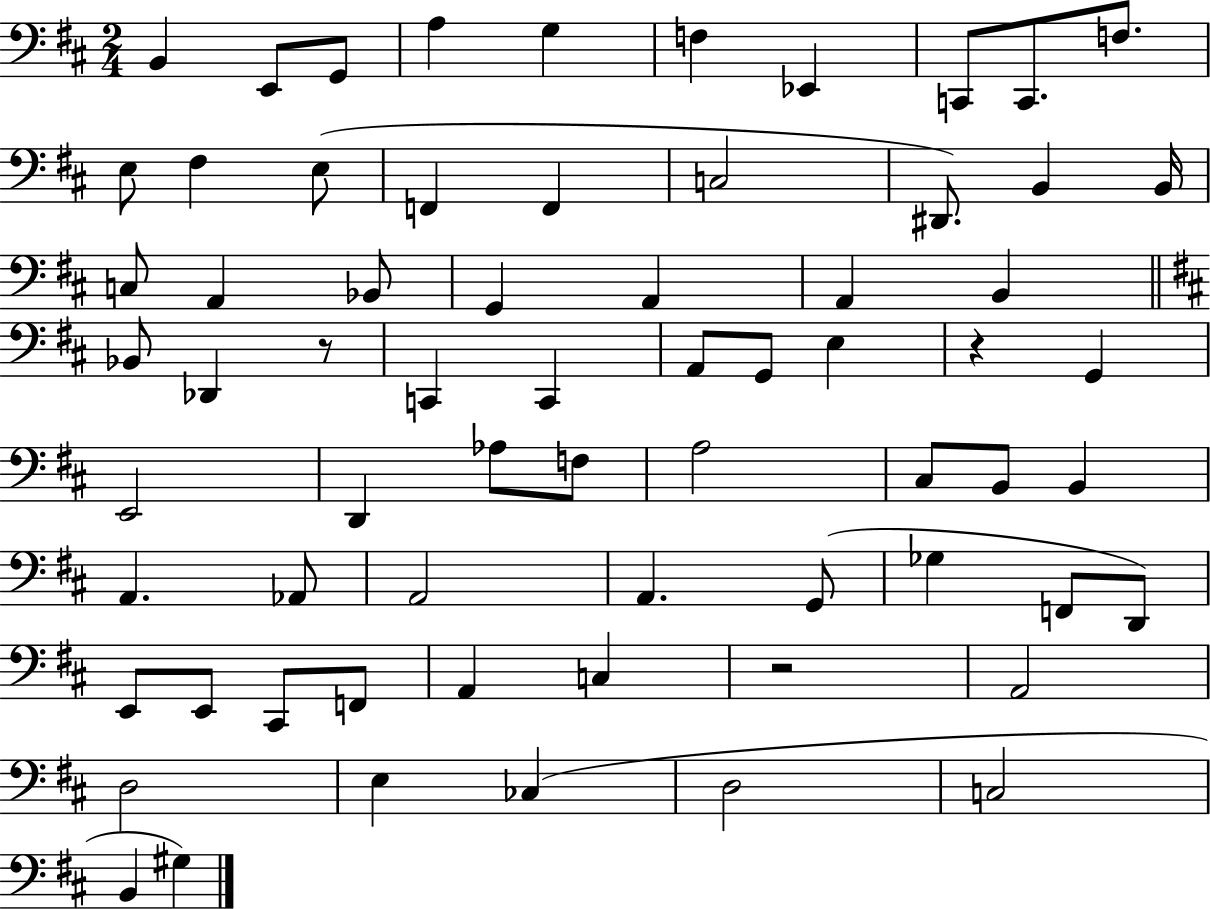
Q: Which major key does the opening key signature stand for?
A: D major